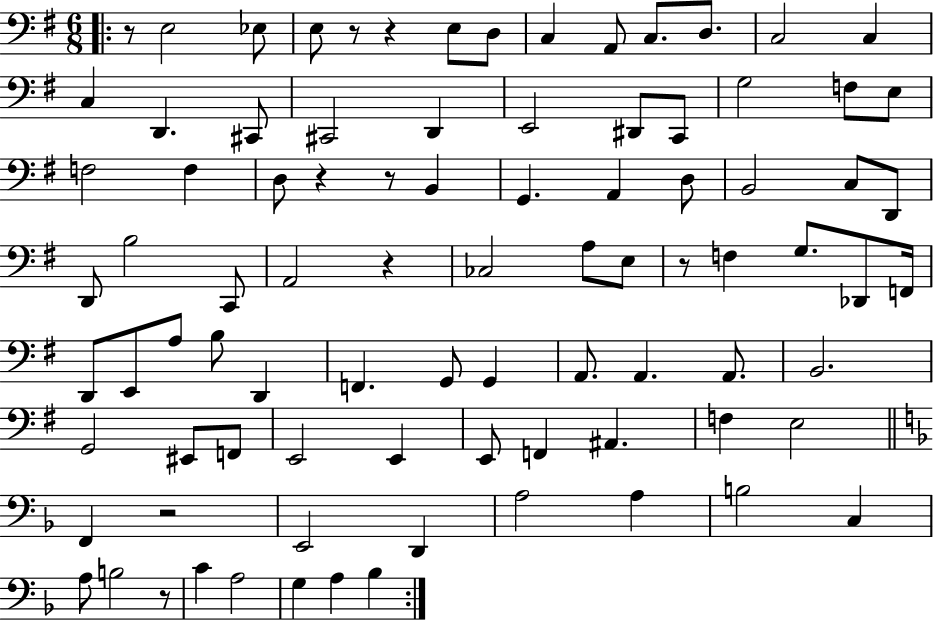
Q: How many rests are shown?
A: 9